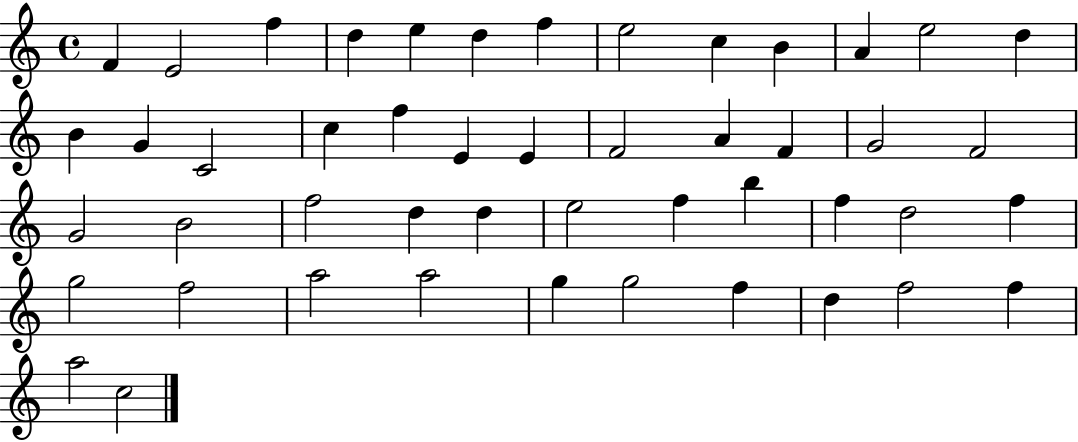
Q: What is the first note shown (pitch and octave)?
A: F4